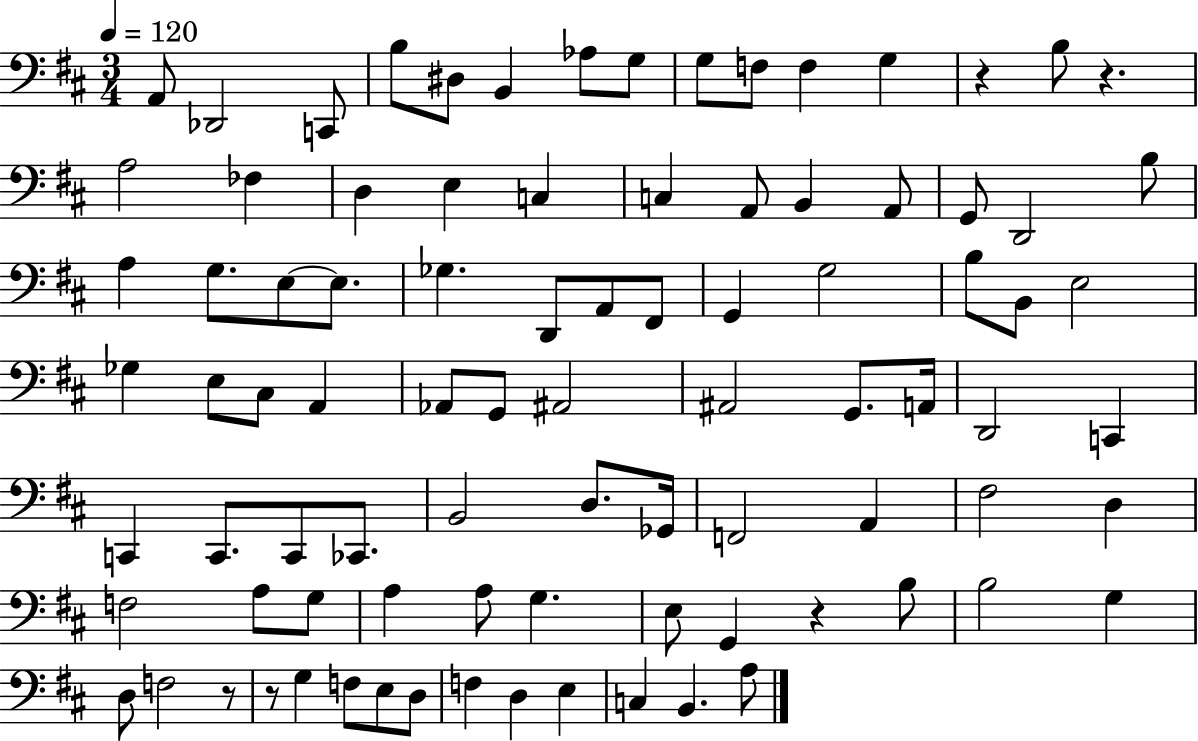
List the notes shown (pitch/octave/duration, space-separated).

A2/e Db2/h C2/e B3/e D#3/e B2/q Ab3/e G3/e G3/e F3/e F3/q G3/q R/q B3/e R/q. A3/h Fb3/q D3/q E3/q C3/q C3/q A2/e B2/q A2/e G2/e D2/h B3/e A3/q G3/e. E3/e E3/e. Gb3/q. D2/e A2/e F#2/e G2/q G3/h B3/e B2/e E3/h Gb3/q E3/e C#3/e A2/q Ab2/e G2/e A#2/h A#2/h G2/e. A2/s D2/h C2/q C2/q C2/e. C2/e Cb2/e. B2/h D3/e. Gb2/s F2/h A2/q F#3/h D3/q F3/h A3/e G3/e A3/q A3/e G3/q. E3/e G2/q R/q B3/e B3/h G3/q D3/e F3/h R/e R/e G3/q F3/e E3/e D3/e F3/q D3/q E3/q C3/q B2/q. A3/e